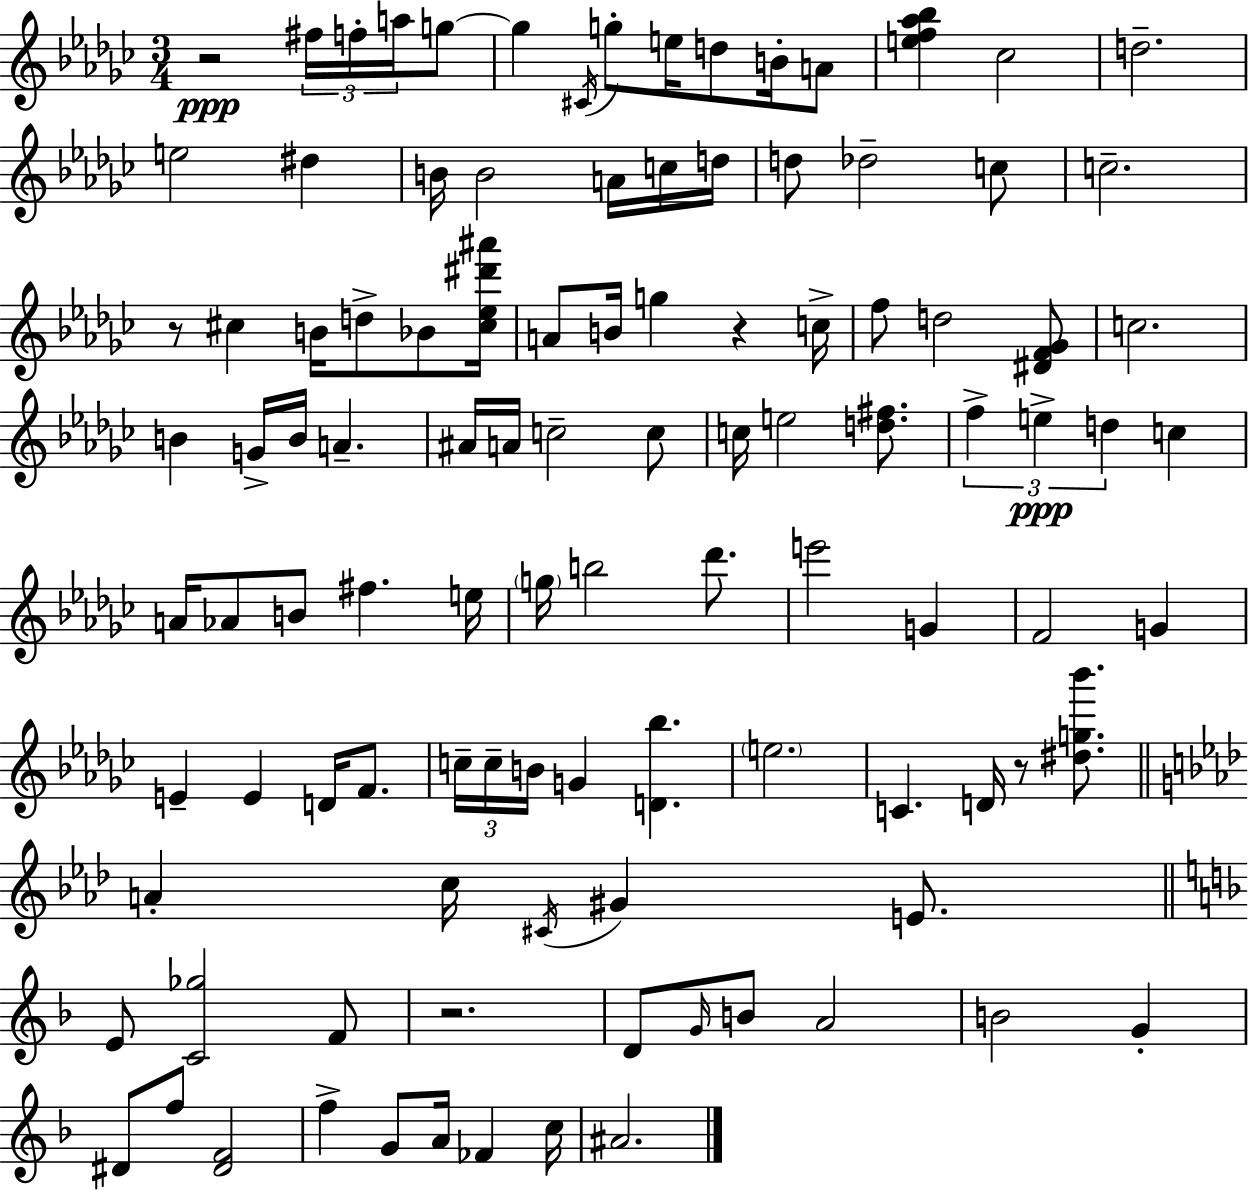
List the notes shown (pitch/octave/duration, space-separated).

R/h 3(F#5/s F5/s A5/s) G5/e G5/q {C#4/s} G5/e E5/s D5/e B4/s A4/e [E5,F5,Ab5,Bb5]/q Cb5/h D5/h. E5/h D#5/q B4/s B4/h A4/s C5/s D5/s D5/e Db5/h C5/e C5/h. R/e C#5/q B4/s D5/e Bb4/e [C#5,Eb5,D#6,A#6]/s A4/e B4/s G5/q R/q C5/s F5/e D5/h [D#4,F4,Gb4]/e C5/h. B4/q G4/s B4/s A4/q. A#4/s A4/s C5/h C5/e C5/s E5/h [D5,F#5]/e. 3(F5/q E5/q D5/q) C5/q A4/s Ab4/e B4/e F#5/q. E5/s G5/s B5/h Db6/e. E6/h G4/q F4/h G4/q E4/q E4/q D4/s F4/e. 3(C5/s C5/s B4/s) G4/q [D4,Bb5]/q. E5/h. C4/q. D4/s R/e [D#5,G5,Bb6]/e. A4/q C5/s {C#4/s} G#4/q E4/e. E4/e [C4,Gb5]/h F4/e R/h. D4/e {G4/s} B4/e A4/h B4/h G4/q D#4/e F5/e [D#4,F4]/h F5/q G4/e A4/s Fb4/q C5/s A#4/h.